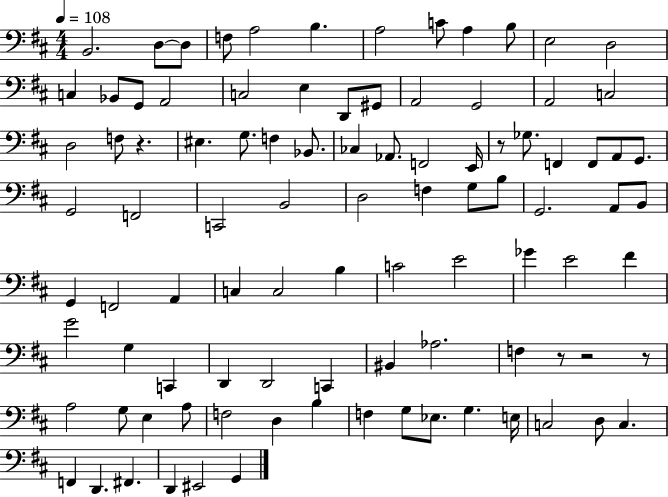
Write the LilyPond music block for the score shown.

{
  \clef bass
  \numericTimeSignature
  \time 4/4
  \key d \major
  \tempo 4 = 108
  b,2. d8~ d8 | f8 a2 b4. | a2 c'8 a4 b8 | e2 d2 | \break c4 bes,8 g,8 a,2 | c2 e4 d,8 gis,8 | a,2 g,2 | a,2 c2 | \break d2 f8 r4. | eis4. g8. f4 bes,8. | ces4 aes,8. f,2 e,16 | r8 ges8. f,4 f,8 a,8 g,8. | \break g,2 f,2 | c,2 b,2 | d2 f4 g8 b8 | g,2. a,8 b,8 | \break g,4 f,2 a,4 | c4 c2 b4 | c'2 e'2 | ges'4 e'2 fis'4 | \break g'2 g4 c,4 | d,4 d,2 c,4 | bis,4 aes2. | f4 r8 r2 r8 | \break a2 g8 e4 a8 | f2 d4 b4 | f4 g8 ees8. g4. e16 | c2 d8 c4. | \break f,4 d,4. fis,4. | d,4 eis,2 g,4 | \bar "|."
}